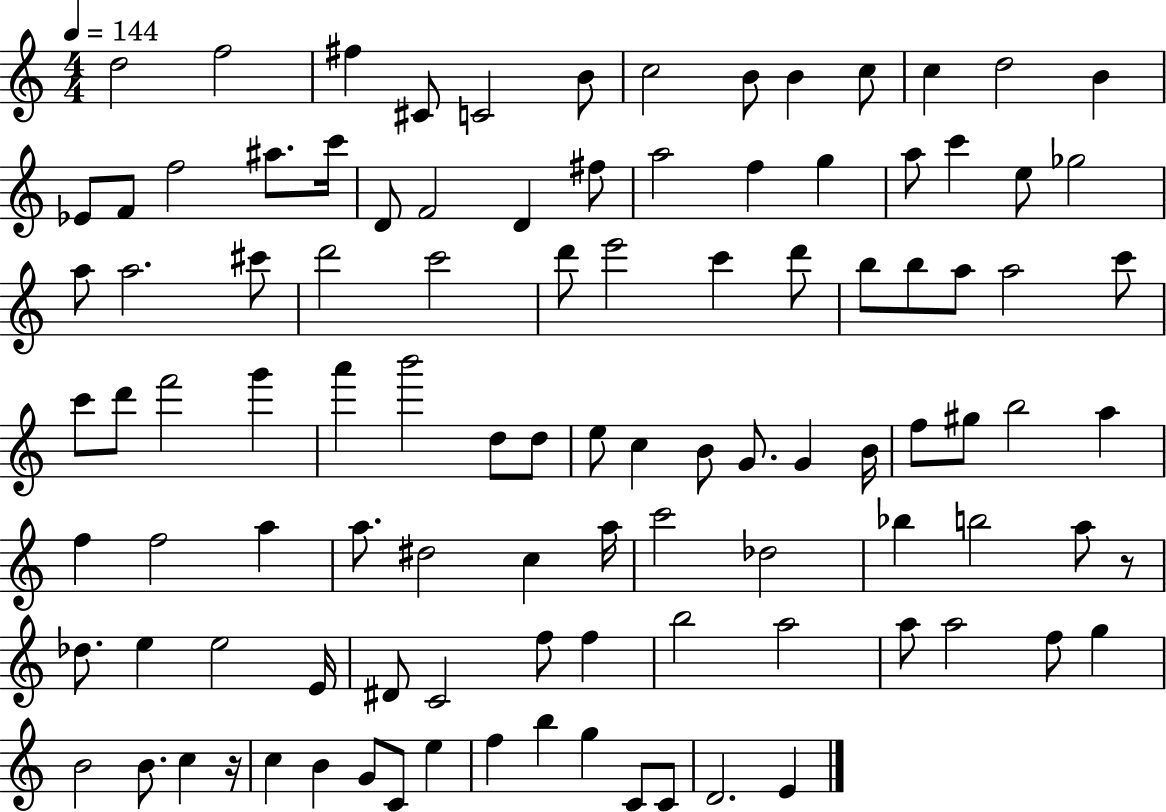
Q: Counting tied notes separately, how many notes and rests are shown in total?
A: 104